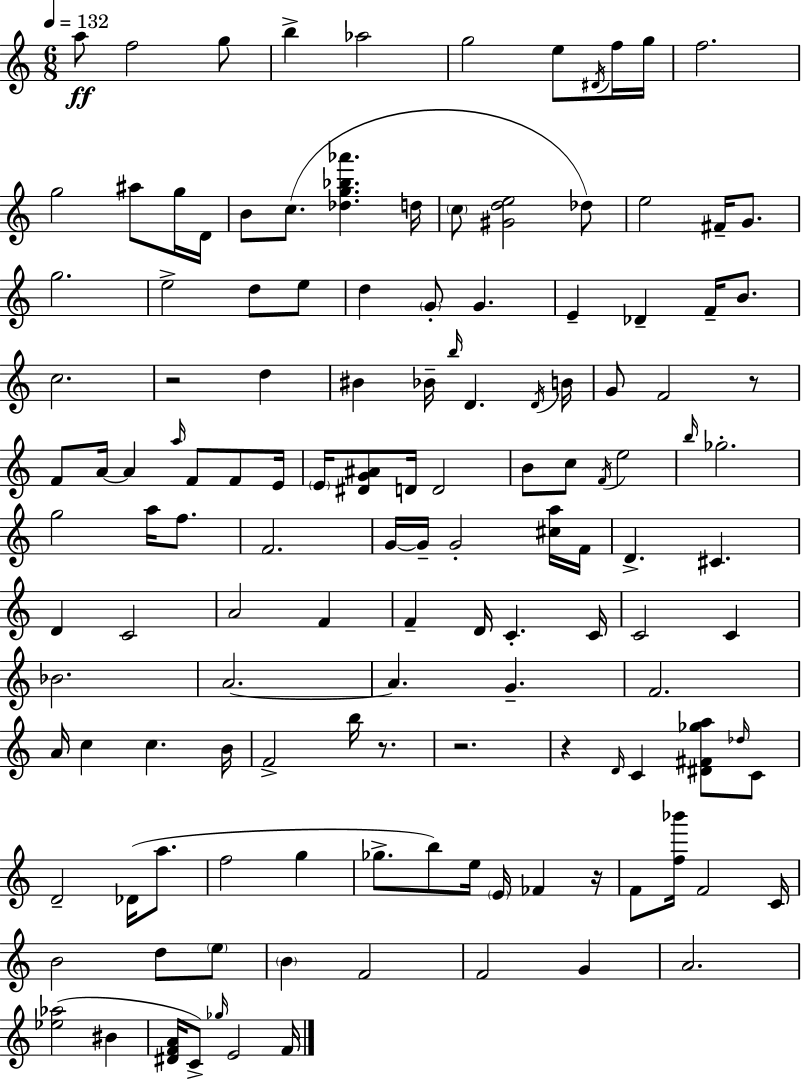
{
  \clef treble
  \numericTimeSignature
  \time 6/8
  \key c \major
  \tempo 4 = 132
  a''8\ff f''2 g''8 | b''4-> aes''2 | g''2 e''8 \acciaccatura { dis'16 } f''16 g''16 | f''2. | \break g''2 ais''8 g''16 d'16 | b'8 c''8.( <des'' g'' bes'' aes'''>4. d''16 | \parenthesize c''8 <gis' d'' e''>2 des''8) | e''2 fis'16-- g'8. | \break g''2. | e''2-> d''8 e''8 | d''4 \parenthesize g'8-. g'4. | e'4-- des'4-- f'16-- b'8. | \break c''2. | r2 d''4 | bis'4 bes'16-- \grace { b''16 } d'4. \acciaccatura { d'16 } b'16 | g'8 f'2 r8 | \break f'8 a'16~ a'4 \grace { a''16 } f'8 f'8 e'16 | \parenthesize e'16 <dis' g' ais'>8 d'16 d'2 | b'8 c''8 \acciaccatura { f'16 } e''2 | \grace { b''16 } ges''2.-. | \break g''2 a''16 f''8. | f'2. | g'16~ g'16-- g'2-. <cis'' a''>16 f'16 | d'4.-> cis'4. | \break d'4 c'2 | a'2 f'4 | f'4-- d'16 c'4.-. c'16 | c'2 c'4 | \break bes'2. | a'2.~ | a'4. g'4.-- | f'2. | \break a'16 c''4 c''4. b'16 | f'2-> b''16 r8. | r2. | r4 \grace { d'16 } c'4 <dis' fis' ges'' a''>8 \grace { des''16 } c'8 | \break d'2-- des'16( a''8. | f''2 g''4 | ges''8.-> b''8) e''16 \parenthesize e'16 fes'4 r16 | f'8 <f'' bes'''>16 f'2 c'16 | \break b'2 d''8 \parenthesize e''8 | \parenthesize b'4 f'2 | f'2 g'4 | a'2. | \break <ees'' aes''>2( bis'4 | <dis' f' a'>16 c'8->) \grace { ges''16 } e'2 f'16 | \bar "|."
}